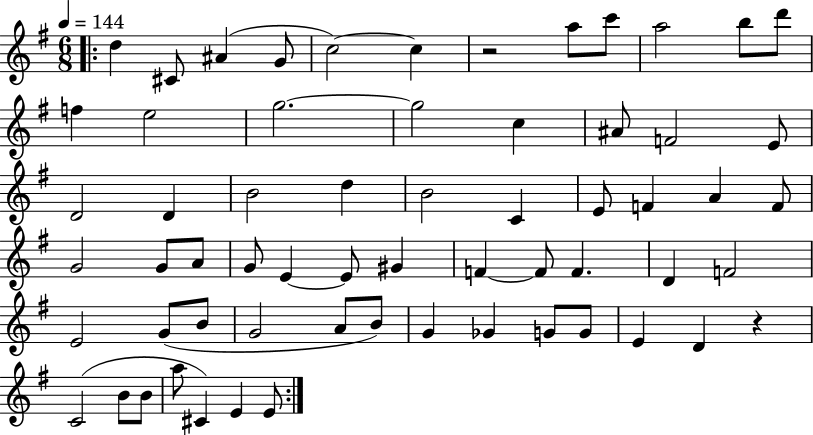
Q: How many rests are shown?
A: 2